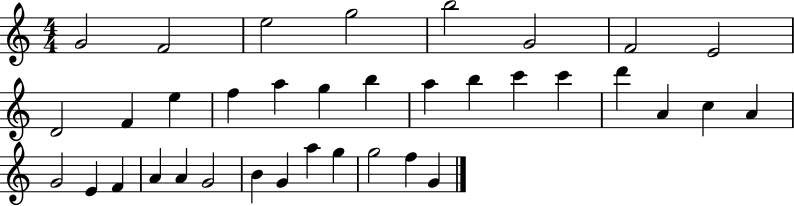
X:1
T:
M:4/4
L:1/8
K:C
G4 F4 | e4 g4 | b4 G4 | F4 E4 |
D4 F2 e2 | f2 a2 g2 b2 | a2 b2 c'2 c'2 | d'2 A2 c2 A2 |
G4 E2 F2 | A2 A2 G4 | B2 G2 a2 g2 | g4 f2 G2 |]